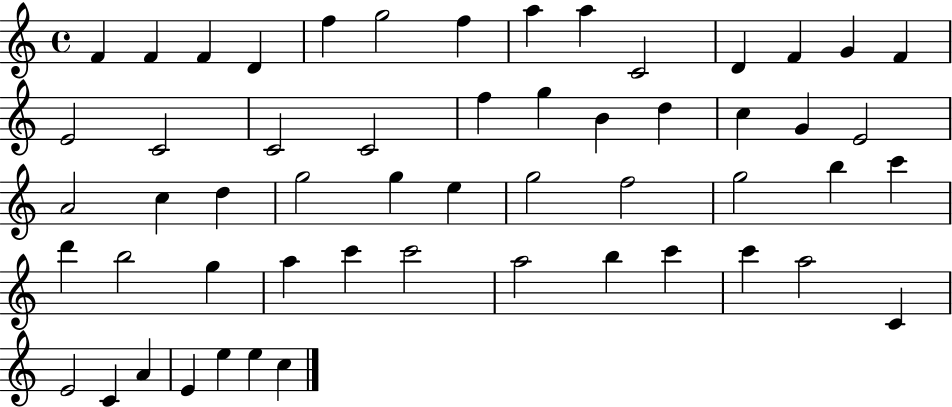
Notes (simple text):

F4/q F4/q F4/q D4/q F5/q G5/h F5/q A5/q A5/q C4/h D4/q F4/q G4/q F4/q E4/h C4/h C4/h C4/h F5/q G5/q B4/q D5/q C5/q G4/q E4/h A4/h C5/q D5/q G5/h G5/q E5/q G5/h F5/h G5/h B5/q C6/q D6/q B5/h G5/q A5/q C6/q C6/h A5/h B5/q C6/q C6/q A5/h C4/q E4/h C4/q A4/q E4/q E5/q E5/q C5/q